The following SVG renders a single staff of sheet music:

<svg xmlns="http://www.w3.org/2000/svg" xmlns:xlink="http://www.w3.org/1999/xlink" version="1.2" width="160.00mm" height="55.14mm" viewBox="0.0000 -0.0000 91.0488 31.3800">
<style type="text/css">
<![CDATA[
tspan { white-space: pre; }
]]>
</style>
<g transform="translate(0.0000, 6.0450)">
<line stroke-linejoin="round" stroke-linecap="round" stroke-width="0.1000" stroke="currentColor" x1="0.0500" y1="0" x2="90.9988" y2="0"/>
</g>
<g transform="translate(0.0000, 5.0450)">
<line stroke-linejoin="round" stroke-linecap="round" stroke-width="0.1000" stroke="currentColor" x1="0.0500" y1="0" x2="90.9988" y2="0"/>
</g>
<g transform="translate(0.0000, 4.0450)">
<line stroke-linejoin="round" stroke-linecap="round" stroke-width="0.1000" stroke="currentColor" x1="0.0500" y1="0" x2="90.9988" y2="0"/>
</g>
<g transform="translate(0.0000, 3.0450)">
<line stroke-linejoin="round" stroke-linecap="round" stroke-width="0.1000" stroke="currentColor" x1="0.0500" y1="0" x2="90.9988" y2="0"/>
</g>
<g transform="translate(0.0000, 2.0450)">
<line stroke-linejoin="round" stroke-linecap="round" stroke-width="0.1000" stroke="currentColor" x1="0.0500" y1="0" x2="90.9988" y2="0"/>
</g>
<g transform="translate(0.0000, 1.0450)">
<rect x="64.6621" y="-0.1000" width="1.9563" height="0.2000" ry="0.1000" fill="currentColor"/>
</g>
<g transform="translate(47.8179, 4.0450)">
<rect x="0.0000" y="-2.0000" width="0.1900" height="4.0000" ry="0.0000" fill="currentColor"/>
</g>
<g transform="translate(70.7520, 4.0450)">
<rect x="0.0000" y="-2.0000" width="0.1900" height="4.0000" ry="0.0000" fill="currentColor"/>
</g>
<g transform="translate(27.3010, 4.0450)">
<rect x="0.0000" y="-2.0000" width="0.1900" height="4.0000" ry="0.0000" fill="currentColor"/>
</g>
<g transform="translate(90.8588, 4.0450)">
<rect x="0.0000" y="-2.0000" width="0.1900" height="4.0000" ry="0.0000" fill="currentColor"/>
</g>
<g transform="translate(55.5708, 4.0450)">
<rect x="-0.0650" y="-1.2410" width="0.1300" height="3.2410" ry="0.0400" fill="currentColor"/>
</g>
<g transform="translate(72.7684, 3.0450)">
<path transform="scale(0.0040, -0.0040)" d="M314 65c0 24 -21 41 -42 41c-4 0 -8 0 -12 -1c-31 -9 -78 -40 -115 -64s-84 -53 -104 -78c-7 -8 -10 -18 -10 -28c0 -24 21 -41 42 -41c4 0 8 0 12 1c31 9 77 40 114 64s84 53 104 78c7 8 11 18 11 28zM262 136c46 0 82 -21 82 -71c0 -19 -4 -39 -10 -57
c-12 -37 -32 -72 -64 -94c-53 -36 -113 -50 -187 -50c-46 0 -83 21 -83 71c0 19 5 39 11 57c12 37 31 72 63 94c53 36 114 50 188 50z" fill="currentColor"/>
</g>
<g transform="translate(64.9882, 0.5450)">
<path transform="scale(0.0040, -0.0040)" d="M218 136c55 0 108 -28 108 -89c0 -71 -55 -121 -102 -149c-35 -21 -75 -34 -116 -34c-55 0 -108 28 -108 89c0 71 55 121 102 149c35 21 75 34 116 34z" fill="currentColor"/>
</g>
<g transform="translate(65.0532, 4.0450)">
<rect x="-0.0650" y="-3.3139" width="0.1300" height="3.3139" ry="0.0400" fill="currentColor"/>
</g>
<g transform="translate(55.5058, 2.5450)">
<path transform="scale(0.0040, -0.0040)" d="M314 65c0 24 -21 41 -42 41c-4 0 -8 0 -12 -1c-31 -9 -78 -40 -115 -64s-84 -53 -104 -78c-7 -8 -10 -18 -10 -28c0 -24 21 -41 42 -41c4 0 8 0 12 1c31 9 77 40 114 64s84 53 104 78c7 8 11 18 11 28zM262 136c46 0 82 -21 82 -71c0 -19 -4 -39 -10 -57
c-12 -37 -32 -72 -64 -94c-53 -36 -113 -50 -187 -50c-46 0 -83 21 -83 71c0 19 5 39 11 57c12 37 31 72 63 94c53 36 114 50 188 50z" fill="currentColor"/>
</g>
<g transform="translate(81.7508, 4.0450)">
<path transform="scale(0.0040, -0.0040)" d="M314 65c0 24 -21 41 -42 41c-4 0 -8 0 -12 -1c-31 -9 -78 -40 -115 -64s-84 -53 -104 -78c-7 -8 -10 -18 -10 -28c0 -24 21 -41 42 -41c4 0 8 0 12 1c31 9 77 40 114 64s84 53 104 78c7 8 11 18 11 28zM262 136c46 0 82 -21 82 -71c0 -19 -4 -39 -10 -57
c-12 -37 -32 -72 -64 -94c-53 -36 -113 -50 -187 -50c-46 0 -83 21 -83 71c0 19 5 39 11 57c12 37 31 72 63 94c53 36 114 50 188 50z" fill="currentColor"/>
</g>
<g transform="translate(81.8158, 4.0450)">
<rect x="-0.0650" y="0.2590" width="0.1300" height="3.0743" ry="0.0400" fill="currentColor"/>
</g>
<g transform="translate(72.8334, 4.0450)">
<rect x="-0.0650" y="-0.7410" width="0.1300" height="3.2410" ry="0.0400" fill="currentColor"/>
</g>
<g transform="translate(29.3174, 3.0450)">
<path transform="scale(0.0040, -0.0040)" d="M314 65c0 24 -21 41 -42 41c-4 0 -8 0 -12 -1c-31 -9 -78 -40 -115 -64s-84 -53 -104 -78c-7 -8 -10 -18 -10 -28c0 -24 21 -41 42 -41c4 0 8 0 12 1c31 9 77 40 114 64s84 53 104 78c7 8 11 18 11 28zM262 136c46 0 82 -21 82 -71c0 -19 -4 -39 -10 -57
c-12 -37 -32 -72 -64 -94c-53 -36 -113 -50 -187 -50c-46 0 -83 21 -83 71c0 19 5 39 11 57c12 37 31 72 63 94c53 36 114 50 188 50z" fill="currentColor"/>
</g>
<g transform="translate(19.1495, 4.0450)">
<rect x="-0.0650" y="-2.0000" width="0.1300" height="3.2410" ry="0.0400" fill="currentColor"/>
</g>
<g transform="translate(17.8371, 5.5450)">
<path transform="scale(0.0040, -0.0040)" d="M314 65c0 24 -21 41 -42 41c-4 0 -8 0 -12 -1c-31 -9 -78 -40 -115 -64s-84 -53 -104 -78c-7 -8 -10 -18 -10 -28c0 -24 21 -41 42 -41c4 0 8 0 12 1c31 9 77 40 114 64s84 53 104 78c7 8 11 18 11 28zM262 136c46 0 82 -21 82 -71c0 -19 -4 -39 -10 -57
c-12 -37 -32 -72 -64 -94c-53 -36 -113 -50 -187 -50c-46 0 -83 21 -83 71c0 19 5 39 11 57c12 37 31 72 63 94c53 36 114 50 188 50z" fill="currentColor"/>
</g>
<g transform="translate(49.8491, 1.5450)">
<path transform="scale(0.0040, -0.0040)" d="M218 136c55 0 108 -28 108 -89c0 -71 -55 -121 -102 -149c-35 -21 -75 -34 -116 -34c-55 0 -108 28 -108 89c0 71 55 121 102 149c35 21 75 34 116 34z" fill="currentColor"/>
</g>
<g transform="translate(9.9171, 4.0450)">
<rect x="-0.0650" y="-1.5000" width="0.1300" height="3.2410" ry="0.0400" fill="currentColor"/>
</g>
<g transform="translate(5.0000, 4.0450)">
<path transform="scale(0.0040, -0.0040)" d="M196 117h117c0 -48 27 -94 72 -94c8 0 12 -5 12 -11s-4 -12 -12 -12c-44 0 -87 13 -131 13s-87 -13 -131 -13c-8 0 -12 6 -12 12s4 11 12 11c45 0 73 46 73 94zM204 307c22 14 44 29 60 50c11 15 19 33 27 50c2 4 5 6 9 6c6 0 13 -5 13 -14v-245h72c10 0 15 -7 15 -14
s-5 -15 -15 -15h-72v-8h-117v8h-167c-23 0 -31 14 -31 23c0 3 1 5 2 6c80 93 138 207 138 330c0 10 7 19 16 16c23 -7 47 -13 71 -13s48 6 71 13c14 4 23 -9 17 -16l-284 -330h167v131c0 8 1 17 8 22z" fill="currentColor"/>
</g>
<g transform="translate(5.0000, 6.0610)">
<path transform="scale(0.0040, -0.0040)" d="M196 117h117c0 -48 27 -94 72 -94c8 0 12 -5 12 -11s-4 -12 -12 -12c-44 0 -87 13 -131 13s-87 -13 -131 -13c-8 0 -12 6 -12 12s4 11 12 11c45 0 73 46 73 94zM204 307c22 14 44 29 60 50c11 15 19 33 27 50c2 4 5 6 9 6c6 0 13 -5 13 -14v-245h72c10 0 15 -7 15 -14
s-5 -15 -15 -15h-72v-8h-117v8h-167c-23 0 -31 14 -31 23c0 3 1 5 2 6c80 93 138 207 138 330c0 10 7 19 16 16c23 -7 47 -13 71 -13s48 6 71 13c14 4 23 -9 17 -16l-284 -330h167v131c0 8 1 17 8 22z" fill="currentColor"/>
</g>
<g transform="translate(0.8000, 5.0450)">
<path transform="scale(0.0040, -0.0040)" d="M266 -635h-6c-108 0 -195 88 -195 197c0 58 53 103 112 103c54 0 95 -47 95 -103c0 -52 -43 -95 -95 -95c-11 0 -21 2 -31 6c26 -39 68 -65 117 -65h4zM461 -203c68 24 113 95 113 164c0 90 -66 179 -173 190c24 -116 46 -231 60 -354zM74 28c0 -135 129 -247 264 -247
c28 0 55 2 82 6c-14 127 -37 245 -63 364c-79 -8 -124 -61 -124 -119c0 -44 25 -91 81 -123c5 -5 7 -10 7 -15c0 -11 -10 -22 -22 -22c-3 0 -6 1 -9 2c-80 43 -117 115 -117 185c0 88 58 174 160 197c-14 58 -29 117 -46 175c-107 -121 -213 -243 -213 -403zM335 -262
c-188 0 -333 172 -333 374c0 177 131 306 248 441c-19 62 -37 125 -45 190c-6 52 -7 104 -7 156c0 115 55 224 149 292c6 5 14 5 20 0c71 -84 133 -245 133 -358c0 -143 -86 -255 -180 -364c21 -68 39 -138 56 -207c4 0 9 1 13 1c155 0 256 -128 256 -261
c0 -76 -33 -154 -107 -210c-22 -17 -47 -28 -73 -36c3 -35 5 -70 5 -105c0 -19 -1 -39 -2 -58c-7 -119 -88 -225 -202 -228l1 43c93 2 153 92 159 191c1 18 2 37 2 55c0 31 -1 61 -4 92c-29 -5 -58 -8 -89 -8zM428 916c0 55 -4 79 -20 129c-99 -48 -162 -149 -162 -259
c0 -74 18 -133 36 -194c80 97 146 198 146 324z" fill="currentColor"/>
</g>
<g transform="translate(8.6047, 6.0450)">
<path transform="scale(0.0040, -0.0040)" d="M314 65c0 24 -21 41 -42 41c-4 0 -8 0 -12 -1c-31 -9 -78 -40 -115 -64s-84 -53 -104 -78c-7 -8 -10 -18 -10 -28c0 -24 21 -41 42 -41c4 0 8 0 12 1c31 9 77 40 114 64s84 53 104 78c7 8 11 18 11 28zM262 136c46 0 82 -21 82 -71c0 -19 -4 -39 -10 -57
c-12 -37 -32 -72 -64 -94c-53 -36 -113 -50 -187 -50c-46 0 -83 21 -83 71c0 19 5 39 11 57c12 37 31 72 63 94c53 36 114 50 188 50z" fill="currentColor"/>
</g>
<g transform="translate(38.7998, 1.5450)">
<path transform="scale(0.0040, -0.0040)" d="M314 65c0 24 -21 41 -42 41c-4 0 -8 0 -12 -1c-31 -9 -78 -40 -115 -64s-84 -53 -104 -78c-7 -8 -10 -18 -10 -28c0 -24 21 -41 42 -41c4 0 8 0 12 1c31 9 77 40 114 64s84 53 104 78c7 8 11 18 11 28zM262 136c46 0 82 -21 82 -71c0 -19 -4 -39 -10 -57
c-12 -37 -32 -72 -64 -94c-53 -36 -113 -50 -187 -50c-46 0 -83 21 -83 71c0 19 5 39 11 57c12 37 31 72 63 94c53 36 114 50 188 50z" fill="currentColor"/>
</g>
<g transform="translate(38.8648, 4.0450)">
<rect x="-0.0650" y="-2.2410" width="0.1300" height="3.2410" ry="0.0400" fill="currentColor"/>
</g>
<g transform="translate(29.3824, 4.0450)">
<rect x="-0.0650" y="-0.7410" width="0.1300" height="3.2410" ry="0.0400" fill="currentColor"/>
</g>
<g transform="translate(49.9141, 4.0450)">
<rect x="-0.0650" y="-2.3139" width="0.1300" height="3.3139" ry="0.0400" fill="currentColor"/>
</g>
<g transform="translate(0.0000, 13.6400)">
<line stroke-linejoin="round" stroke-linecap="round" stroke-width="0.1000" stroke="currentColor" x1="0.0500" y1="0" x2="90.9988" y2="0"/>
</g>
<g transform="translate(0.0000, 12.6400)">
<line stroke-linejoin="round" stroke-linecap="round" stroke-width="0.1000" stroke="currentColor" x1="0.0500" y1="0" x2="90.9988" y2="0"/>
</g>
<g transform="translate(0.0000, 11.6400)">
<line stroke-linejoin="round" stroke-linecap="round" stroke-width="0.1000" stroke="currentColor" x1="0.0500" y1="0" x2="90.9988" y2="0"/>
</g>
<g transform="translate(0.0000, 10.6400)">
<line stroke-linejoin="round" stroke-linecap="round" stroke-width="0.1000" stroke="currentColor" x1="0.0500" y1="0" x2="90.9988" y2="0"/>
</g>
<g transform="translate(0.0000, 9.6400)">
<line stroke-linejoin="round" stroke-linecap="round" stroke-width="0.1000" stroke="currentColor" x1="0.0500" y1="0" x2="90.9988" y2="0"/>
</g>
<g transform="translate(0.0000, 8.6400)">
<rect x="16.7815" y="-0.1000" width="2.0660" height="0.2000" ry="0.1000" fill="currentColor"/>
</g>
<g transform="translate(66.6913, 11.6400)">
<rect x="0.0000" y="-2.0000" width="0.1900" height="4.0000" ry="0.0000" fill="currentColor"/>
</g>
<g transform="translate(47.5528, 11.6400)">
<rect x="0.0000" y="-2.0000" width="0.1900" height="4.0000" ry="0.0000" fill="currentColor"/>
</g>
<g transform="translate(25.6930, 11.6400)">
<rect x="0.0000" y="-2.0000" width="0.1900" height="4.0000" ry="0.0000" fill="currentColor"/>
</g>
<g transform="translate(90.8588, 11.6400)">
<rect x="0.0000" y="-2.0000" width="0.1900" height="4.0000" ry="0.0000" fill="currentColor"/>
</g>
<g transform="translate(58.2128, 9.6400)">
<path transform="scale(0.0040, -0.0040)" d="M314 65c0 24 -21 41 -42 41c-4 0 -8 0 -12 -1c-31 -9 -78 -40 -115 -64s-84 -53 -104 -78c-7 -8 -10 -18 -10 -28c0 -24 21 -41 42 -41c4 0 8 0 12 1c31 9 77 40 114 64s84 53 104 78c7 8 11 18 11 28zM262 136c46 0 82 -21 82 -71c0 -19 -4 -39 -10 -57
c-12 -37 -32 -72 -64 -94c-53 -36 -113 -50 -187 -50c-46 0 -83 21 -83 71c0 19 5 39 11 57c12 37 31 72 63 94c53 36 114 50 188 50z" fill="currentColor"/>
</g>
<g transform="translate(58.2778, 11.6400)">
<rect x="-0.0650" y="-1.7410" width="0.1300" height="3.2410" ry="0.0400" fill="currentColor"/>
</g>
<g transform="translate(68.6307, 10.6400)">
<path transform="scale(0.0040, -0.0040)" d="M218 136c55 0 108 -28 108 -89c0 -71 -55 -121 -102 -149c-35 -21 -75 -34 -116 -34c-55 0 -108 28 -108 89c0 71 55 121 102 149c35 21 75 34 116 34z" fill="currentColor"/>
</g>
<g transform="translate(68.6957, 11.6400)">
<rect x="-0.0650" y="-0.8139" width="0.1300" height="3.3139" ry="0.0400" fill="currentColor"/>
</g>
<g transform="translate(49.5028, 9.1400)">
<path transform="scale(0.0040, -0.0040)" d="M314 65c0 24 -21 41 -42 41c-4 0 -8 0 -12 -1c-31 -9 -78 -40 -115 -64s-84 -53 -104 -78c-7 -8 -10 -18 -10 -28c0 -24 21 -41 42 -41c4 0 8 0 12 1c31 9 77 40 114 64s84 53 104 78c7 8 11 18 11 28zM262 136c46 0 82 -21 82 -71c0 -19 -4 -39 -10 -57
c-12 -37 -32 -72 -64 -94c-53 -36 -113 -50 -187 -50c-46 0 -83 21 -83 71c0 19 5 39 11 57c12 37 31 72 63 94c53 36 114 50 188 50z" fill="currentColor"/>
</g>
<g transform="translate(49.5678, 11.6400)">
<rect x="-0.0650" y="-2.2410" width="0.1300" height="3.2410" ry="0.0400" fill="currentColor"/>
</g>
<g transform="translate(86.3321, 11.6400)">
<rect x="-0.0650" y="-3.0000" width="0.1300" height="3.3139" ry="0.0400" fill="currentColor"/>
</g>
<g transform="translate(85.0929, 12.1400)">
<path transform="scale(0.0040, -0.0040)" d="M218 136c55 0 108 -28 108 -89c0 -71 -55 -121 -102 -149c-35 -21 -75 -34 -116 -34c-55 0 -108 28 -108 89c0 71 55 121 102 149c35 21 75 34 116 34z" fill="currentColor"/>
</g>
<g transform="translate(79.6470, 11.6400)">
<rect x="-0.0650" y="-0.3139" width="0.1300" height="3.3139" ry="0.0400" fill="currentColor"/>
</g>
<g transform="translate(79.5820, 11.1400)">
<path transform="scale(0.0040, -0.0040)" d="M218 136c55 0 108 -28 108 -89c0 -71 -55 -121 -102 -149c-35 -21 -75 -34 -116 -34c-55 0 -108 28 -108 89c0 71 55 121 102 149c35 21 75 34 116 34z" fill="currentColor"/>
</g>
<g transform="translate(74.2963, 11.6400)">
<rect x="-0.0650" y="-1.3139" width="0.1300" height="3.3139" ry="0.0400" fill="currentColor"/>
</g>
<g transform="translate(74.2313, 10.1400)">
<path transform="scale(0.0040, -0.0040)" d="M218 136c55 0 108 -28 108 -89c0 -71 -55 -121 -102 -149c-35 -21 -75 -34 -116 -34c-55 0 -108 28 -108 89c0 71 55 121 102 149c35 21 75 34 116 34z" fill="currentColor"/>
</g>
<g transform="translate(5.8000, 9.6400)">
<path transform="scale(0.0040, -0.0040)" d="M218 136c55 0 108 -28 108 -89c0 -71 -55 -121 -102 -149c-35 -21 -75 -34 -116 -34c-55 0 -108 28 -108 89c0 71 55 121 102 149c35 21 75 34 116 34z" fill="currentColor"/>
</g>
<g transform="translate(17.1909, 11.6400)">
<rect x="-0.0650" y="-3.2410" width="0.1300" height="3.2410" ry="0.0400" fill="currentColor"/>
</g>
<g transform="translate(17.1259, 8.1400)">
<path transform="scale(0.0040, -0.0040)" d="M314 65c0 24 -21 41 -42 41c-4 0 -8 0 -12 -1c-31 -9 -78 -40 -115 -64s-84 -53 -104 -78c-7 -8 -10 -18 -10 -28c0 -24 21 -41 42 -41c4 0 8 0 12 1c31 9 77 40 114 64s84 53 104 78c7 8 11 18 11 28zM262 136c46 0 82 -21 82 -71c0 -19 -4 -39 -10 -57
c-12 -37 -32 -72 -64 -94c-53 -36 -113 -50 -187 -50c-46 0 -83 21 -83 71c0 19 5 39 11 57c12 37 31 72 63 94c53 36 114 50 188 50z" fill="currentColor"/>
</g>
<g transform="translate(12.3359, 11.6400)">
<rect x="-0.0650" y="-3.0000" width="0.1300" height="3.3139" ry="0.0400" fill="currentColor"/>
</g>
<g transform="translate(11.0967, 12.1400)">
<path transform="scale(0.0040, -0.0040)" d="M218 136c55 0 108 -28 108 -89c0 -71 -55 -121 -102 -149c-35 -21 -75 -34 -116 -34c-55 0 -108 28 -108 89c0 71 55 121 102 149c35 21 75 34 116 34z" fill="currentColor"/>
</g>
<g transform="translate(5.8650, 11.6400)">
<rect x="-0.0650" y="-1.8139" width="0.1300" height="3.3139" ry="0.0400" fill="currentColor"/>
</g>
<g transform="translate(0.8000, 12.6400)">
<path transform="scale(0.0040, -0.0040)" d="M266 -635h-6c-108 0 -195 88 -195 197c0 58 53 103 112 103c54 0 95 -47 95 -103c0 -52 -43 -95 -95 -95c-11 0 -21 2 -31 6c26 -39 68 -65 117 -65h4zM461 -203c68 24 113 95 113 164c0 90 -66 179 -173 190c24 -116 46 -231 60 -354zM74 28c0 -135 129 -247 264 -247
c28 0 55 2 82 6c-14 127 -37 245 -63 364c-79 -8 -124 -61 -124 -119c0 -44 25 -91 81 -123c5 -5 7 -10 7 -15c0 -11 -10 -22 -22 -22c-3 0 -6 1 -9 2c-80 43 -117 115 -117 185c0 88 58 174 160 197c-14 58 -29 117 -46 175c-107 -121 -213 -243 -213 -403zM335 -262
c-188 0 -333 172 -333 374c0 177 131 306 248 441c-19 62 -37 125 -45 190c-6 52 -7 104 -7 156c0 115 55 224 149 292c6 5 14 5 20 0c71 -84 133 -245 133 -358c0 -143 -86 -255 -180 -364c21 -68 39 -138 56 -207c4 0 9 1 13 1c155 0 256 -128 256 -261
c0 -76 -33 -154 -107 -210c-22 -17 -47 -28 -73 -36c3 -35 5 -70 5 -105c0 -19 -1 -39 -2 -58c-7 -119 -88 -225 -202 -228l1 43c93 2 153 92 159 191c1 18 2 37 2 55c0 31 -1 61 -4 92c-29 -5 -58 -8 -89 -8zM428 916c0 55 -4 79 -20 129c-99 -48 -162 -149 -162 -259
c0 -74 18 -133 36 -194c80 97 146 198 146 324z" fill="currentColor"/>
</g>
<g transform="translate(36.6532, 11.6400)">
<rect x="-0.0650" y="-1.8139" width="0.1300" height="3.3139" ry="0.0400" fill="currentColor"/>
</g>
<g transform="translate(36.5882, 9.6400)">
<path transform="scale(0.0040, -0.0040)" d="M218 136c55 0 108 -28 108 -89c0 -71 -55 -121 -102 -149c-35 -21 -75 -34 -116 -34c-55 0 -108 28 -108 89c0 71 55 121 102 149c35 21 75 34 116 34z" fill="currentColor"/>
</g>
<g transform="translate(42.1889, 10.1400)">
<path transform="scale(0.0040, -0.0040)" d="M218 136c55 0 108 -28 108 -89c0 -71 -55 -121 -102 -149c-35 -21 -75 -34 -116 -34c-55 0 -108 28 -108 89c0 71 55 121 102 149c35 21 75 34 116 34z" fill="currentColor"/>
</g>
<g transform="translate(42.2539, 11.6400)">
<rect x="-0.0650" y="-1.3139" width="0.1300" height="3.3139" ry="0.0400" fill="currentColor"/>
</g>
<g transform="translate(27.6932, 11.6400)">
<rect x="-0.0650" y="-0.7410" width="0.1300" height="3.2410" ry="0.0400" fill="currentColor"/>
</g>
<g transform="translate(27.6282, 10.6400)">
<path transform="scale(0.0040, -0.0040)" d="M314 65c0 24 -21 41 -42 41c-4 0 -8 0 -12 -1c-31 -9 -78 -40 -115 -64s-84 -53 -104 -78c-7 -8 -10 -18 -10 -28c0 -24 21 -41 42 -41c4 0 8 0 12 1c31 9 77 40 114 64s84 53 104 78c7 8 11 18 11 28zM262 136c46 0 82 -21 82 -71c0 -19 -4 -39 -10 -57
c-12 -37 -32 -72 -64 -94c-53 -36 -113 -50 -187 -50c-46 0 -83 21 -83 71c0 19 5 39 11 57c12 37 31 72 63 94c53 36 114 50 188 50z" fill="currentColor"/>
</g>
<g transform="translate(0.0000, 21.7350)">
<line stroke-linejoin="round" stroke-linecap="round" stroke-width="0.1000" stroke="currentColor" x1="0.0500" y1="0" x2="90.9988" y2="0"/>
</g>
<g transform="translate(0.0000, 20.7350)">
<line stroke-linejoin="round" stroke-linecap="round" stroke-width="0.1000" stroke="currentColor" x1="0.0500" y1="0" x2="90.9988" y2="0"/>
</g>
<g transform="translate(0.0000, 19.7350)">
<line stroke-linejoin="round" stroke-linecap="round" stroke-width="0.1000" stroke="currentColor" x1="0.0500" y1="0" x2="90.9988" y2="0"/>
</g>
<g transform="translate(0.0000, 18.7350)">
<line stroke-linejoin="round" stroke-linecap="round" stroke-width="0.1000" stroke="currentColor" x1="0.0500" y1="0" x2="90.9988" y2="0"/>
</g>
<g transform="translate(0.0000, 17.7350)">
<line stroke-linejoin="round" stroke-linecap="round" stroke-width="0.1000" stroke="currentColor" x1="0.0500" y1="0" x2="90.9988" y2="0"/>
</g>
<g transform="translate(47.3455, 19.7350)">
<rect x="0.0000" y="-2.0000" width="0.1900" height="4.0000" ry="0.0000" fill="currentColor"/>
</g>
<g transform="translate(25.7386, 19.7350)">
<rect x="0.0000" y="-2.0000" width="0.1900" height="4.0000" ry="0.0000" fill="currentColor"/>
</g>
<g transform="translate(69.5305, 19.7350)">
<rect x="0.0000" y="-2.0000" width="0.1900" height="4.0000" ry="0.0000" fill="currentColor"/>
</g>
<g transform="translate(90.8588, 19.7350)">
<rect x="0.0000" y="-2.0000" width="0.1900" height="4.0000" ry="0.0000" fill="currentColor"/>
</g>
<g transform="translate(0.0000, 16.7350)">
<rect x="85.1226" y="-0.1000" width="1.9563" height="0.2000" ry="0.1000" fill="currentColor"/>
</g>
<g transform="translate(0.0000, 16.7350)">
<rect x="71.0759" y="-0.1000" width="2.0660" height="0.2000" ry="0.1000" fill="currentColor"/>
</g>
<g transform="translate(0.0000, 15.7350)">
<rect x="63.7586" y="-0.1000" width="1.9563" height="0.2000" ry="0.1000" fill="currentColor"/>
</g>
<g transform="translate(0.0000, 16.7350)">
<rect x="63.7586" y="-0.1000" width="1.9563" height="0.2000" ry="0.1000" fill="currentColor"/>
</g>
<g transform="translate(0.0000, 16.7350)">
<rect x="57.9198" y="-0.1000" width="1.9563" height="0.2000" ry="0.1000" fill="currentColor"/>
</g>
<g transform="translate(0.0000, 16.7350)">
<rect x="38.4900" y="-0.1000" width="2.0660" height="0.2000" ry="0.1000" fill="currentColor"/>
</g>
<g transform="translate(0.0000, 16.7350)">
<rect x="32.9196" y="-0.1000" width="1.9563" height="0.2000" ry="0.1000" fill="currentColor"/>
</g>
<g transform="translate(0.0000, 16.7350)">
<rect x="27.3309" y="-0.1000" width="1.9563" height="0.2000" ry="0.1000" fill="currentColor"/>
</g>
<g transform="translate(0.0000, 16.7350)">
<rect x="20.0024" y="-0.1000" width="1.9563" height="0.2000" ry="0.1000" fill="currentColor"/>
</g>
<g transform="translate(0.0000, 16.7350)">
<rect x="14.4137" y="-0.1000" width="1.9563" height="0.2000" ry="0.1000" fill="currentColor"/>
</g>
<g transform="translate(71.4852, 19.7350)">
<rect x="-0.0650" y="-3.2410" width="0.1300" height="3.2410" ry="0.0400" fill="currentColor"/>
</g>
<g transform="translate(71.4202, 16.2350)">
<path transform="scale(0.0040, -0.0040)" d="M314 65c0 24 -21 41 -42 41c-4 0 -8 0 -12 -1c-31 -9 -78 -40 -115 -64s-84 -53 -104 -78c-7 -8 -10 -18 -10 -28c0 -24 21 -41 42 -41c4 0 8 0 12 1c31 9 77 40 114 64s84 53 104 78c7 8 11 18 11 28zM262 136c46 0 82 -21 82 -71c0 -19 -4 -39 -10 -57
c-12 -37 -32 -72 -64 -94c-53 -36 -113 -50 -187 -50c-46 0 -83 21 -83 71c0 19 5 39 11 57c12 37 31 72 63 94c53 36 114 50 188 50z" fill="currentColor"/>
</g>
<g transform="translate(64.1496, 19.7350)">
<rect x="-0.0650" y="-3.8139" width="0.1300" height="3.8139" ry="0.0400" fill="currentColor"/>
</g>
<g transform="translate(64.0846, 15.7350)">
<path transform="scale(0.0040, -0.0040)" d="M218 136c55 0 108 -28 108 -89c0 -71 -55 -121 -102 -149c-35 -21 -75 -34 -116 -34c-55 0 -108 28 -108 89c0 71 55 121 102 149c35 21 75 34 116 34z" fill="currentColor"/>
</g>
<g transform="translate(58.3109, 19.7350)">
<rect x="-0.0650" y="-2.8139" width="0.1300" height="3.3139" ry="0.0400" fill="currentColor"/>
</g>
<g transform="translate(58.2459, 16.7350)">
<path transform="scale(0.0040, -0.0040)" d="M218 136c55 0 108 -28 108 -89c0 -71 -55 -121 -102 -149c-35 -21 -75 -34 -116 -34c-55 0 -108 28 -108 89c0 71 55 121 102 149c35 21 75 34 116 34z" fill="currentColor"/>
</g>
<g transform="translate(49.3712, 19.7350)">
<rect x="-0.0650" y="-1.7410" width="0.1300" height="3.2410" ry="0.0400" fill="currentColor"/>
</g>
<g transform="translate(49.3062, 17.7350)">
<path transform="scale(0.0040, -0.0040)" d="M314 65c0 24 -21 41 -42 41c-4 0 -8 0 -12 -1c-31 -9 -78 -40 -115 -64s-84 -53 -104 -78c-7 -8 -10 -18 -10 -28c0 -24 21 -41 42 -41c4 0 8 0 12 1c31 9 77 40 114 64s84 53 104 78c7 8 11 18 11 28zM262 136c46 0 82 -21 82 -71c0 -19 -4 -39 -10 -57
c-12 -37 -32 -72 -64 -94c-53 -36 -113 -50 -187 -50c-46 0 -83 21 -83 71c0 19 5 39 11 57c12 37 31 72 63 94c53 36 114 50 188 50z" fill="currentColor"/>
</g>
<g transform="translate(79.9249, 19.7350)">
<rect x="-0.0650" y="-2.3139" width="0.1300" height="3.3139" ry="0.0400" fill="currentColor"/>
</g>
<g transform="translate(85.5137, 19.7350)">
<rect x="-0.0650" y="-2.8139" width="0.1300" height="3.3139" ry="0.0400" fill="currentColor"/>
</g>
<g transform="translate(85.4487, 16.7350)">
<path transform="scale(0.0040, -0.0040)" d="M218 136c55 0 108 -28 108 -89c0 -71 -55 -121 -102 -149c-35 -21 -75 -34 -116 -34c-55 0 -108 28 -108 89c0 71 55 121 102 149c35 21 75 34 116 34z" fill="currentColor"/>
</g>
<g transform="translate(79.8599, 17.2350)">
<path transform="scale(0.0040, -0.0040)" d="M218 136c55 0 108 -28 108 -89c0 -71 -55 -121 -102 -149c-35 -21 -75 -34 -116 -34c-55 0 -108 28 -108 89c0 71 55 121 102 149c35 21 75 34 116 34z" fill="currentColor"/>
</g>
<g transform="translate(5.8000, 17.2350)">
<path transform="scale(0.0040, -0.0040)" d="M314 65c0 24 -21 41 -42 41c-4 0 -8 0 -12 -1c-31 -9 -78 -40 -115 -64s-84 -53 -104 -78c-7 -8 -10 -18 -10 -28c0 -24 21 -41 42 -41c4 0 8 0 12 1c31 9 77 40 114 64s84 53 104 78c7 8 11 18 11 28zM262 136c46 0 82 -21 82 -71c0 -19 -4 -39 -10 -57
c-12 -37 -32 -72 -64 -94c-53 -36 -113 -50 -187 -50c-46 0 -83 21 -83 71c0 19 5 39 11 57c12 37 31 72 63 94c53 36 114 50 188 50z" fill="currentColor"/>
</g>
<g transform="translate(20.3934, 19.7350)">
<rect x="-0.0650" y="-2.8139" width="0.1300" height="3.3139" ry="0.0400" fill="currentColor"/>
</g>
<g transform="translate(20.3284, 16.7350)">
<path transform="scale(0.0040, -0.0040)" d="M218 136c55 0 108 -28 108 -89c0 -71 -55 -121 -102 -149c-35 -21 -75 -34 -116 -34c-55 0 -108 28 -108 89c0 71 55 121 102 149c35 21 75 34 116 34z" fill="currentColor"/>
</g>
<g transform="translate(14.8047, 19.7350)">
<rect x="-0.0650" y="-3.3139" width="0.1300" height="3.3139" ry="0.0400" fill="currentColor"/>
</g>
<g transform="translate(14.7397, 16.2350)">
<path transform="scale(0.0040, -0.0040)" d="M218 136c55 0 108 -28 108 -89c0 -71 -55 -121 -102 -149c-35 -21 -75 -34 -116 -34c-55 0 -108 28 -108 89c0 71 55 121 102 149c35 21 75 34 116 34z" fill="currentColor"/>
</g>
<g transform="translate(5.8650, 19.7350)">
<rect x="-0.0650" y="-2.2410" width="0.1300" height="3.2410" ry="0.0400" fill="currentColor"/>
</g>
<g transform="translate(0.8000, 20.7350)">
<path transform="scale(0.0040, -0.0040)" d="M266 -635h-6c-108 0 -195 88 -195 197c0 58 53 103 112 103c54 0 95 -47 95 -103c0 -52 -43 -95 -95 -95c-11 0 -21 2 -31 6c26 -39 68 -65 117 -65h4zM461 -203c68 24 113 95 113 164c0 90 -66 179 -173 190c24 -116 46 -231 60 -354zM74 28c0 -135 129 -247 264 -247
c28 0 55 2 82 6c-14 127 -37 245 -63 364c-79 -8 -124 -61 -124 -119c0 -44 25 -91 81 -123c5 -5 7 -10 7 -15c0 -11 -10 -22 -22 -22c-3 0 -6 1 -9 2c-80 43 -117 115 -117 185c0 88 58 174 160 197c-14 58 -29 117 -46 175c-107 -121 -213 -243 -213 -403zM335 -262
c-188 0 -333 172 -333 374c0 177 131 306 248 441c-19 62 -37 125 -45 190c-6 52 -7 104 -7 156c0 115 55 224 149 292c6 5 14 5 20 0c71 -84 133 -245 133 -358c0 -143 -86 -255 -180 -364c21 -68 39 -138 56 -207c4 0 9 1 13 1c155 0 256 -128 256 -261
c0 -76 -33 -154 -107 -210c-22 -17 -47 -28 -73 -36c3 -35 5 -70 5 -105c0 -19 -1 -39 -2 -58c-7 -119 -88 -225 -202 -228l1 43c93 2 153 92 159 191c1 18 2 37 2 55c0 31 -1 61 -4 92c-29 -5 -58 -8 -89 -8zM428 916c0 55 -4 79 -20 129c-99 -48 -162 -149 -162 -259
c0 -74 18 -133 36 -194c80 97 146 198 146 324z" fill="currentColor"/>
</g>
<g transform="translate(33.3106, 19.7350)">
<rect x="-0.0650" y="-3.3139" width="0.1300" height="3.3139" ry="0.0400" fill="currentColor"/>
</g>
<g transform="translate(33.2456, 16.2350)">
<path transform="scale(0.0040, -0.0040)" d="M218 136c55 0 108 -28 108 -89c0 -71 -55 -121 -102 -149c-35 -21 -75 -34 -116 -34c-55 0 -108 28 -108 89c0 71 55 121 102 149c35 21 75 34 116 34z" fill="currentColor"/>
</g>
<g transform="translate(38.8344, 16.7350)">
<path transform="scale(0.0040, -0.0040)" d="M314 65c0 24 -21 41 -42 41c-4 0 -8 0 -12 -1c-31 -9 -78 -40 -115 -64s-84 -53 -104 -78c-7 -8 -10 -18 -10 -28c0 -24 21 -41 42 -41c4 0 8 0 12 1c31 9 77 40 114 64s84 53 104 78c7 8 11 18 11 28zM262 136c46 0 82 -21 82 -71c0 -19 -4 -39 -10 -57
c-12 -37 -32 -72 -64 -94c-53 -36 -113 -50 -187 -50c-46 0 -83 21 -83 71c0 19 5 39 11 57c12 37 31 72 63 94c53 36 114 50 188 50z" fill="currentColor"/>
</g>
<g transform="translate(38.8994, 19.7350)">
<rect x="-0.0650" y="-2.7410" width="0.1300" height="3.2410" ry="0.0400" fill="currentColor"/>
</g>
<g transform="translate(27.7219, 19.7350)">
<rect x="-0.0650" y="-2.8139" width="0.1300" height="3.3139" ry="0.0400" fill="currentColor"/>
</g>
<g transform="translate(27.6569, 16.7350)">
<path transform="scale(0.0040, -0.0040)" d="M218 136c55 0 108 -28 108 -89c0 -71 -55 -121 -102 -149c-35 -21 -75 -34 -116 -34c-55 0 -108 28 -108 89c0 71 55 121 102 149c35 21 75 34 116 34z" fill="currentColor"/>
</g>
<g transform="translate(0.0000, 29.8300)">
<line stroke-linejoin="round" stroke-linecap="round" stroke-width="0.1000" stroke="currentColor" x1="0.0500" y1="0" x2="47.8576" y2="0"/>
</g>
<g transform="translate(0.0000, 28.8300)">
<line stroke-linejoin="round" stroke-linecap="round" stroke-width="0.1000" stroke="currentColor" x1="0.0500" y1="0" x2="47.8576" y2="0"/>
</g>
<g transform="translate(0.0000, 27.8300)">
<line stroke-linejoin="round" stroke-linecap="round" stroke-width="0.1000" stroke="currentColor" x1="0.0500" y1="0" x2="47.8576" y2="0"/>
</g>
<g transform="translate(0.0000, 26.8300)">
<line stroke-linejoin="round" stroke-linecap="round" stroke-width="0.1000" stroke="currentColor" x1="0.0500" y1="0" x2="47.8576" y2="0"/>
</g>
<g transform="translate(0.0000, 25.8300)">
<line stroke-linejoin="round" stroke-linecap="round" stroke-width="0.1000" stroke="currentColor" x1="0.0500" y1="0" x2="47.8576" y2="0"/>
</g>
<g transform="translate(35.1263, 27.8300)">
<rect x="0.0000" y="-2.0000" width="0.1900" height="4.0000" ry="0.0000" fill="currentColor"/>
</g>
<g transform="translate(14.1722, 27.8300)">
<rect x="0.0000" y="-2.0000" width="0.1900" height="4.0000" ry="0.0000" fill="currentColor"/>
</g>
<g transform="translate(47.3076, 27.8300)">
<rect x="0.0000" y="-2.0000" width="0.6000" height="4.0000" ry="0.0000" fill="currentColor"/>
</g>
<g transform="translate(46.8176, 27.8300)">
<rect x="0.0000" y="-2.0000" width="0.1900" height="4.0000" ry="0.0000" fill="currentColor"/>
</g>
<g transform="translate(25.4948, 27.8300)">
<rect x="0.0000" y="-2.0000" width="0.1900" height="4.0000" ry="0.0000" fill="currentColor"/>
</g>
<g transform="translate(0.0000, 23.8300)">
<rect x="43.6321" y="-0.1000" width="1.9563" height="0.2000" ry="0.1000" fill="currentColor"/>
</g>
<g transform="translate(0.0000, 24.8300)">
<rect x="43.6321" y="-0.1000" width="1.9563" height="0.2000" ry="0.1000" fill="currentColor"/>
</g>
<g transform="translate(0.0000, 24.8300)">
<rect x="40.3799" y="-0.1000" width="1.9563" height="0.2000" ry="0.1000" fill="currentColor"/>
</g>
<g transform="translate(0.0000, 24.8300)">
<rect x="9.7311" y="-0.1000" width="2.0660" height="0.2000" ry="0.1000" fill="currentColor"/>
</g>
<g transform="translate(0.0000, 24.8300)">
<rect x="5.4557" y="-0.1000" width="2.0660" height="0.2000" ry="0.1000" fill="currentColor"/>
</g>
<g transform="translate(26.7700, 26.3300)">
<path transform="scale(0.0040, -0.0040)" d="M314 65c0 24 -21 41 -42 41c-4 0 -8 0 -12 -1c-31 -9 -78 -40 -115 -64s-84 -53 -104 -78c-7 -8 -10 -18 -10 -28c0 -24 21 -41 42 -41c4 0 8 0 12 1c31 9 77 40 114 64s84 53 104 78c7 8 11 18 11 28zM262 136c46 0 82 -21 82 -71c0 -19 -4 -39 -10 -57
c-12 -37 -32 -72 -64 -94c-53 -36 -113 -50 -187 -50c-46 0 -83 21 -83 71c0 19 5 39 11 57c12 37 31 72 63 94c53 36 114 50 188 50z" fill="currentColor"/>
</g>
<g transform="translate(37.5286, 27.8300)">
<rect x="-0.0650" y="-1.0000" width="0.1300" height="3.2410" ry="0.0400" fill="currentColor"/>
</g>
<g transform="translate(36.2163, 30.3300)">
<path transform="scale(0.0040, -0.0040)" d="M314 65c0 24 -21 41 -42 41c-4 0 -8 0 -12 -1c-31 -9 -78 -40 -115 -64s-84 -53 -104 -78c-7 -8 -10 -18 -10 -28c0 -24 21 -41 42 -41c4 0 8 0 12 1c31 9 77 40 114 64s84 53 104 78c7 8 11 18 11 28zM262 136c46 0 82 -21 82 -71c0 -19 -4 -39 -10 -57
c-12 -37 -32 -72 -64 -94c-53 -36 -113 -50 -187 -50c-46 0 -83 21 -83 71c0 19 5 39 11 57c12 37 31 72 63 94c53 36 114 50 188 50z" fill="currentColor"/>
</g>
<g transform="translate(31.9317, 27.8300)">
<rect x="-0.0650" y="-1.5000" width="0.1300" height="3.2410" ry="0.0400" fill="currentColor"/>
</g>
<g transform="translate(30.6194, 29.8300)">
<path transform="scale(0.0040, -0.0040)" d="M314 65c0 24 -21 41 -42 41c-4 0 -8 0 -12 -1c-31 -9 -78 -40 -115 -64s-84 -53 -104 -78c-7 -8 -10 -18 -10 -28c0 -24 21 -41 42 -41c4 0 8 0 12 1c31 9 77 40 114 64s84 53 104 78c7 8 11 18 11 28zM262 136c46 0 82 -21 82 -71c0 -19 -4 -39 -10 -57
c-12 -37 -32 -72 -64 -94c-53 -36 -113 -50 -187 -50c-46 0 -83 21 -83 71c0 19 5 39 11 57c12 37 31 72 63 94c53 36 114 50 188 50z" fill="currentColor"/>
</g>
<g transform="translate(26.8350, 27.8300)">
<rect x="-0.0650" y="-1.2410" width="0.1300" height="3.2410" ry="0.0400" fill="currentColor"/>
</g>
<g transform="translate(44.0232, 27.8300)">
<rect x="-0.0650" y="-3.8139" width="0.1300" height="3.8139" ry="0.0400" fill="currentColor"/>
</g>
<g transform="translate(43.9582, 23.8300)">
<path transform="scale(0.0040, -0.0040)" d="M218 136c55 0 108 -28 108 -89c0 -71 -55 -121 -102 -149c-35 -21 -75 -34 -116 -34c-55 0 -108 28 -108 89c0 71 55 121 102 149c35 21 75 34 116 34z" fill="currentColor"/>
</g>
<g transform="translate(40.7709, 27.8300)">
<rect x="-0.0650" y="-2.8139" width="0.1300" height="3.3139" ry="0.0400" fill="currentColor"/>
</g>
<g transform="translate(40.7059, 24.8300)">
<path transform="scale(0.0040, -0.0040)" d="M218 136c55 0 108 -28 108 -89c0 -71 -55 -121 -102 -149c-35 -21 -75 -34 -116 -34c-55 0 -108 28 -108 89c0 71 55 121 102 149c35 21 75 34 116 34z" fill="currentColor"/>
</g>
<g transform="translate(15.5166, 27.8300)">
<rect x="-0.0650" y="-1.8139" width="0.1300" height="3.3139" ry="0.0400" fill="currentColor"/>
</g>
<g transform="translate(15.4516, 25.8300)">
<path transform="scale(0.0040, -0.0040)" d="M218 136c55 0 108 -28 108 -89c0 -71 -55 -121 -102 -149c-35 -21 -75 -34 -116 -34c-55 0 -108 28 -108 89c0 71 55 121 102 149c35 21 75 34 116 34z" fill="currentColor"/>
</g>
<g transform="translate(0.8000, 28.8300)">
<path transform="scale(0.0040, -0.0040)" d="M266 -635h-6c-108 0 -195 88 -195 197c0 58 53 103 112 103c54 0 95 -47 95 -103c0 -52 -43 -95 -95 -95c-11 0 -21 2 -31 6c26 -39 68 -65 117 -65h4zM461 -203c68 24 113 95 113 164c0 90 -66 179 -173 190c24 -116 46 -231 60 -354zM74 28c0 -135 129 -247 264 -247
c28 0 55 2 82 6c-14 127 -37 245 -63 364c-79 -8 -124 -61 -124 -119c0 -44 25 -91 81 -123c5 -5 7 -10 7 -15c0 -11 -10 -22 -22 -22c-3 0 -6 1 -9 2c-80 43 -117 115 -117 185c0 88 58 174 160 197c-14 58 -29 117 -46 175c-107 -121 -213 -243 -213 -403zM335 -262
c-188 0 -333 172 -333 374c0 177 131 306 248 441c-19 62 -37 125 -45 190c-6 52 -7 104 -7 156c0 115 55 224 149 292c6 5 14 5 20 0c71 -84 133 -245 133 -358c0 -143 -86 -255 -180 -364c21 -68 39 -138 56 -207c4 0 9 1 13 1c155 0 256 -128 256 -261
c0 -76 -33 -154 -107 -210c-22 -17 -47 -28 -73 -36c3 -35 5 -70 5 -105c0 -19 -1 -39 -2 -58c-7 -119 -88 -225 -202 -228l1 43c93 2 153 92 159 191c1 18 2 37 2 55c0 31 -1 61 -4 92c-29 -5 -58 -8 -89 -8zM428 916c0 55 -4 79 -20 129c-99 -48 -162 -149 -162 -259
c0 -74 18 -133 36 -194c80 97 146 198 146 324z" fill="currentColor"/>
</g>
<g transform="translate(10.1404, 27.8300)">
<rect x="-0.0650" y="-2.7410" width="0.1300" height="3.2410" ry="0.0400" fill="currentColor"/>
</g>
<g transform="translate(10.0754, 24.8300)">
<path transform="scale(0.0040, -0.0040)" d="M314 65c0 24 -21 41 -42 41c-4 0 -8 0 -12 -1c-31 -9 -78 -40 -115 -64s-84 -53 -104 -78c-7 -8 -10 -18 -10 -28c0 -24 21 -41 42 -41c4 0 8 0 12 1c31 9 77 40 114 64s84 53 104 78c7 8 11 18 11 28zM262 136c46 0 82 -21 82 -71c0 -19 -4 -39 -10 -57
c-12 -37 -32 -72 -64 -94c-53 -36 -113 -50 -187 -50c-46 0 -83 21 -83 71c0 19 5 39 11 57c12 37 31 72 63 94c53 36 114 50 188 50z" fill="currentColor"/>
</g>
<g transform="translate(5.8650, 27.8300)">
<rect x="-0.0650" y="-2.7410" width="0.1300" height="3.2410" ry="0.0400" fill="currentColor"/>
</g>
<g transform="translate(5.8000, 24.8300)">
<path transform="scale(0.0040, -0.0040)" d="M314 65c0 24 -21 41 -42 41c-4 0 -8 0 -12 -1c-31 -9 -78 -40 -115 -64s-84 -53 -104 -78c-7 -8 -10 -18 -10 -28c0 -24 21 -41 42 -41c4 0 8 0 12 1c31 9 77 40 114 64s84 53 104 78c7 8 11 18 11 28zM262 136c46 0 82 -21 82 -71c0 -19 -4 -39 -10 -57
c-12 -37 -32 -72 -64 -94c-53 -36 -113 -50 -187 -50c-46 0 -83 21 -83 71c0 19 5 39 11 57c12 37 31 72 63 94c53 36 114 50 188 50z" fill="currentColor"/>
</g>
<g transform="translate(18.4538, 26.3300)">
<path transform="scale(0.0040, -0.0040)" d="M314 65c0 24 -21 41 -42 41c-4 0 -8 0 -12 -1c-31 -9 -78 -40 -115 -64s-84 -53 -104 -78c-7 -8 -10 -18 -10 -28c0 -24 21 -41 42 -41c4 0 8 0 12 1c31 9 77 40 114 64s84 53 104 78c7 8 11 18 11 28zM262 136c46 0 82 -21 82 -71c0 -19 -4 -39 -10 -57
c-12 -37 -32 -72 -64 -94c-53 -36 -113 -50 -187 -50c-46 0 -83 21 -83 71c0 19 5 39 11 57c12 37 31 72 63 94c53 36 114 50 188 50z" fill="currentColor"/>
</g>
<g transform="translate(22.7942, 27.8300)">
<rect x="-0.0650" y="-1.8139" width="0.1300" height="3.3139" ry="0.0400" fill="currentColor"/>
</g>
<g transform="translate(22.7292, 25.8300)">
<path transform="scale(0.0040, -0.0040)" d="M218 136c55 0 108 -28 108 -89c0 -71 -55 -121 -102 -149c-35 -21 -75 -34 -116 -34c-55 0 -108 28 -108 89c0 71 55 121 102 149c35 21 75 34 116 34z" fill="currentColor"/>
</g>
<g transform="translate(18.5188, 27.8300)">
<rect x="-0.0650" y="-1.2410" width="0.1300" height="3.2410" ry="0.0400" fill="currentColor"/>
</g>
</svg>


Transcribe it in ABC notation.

X:1
T:
M:4/4
L:1/8
K:C
E4 F4 | d4 g4 | g2 e4 b2 | d4 B4 |
f2 A2 b4 | d4 f2 e2 | g4 f4 | d2 e2 c2 A2 |
g4 b2 a2 | a2 b2 a4 | f4 a2 c'2 | b4 g2 a2 |
a4 a4 | f2 e4 f2 | e4 E4 | D4 a2 c'2 |]